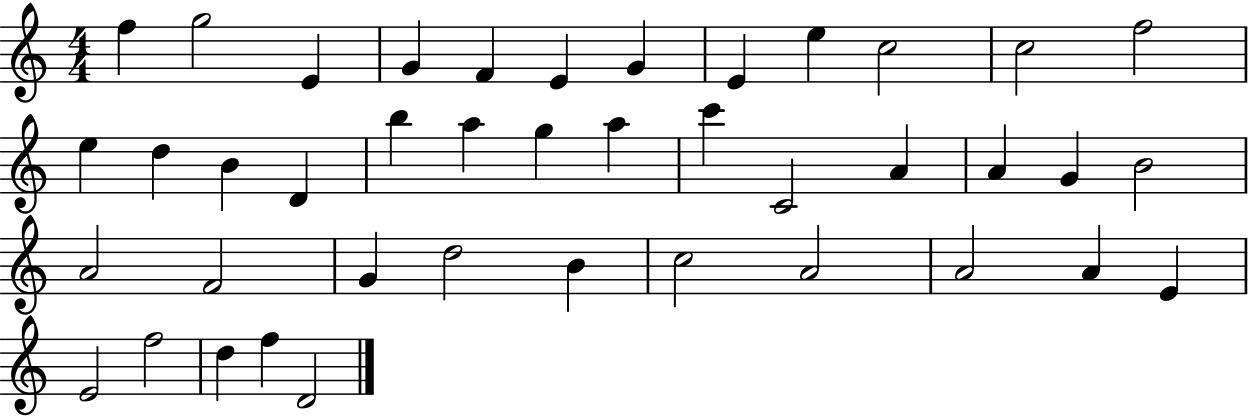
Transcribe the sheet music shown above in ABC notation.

X:1
T:
M:4/4
L:1/8
K:C
f2 g4 E2 | G2 F2 E2 G2 | E2 e2 c4 | c4 f4 |
e2 d2 B2 D2 | b2 a2 g2 a2 | c'2 C4 A2 | A2 G2 B4 |
A4 F4 | G2 d4 B2 | c4 A4 | A4 A2 E2 |
E4 f4 | d2 f2 D4 |]